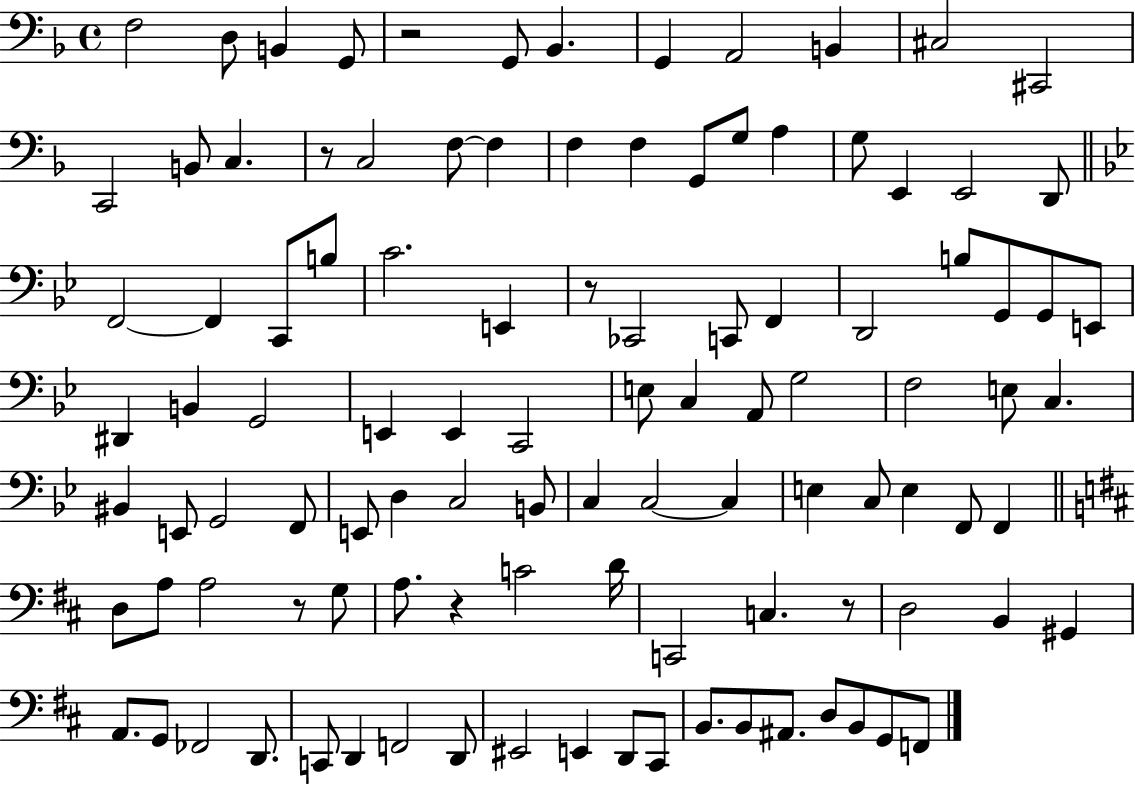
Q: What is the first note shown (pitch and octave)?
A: F3